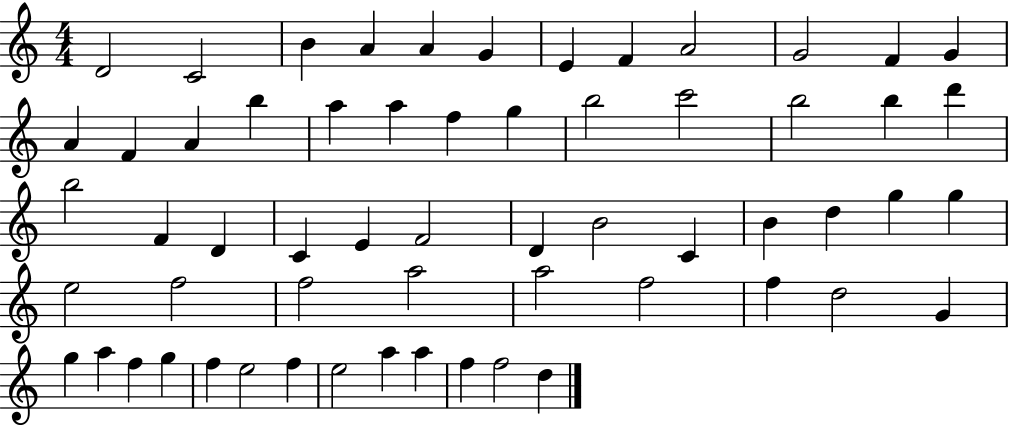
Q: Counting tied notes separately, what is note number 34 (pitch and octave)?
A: C4